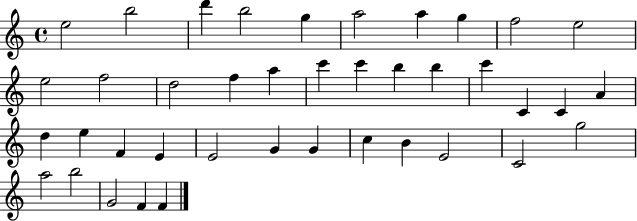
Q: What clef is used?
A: treble